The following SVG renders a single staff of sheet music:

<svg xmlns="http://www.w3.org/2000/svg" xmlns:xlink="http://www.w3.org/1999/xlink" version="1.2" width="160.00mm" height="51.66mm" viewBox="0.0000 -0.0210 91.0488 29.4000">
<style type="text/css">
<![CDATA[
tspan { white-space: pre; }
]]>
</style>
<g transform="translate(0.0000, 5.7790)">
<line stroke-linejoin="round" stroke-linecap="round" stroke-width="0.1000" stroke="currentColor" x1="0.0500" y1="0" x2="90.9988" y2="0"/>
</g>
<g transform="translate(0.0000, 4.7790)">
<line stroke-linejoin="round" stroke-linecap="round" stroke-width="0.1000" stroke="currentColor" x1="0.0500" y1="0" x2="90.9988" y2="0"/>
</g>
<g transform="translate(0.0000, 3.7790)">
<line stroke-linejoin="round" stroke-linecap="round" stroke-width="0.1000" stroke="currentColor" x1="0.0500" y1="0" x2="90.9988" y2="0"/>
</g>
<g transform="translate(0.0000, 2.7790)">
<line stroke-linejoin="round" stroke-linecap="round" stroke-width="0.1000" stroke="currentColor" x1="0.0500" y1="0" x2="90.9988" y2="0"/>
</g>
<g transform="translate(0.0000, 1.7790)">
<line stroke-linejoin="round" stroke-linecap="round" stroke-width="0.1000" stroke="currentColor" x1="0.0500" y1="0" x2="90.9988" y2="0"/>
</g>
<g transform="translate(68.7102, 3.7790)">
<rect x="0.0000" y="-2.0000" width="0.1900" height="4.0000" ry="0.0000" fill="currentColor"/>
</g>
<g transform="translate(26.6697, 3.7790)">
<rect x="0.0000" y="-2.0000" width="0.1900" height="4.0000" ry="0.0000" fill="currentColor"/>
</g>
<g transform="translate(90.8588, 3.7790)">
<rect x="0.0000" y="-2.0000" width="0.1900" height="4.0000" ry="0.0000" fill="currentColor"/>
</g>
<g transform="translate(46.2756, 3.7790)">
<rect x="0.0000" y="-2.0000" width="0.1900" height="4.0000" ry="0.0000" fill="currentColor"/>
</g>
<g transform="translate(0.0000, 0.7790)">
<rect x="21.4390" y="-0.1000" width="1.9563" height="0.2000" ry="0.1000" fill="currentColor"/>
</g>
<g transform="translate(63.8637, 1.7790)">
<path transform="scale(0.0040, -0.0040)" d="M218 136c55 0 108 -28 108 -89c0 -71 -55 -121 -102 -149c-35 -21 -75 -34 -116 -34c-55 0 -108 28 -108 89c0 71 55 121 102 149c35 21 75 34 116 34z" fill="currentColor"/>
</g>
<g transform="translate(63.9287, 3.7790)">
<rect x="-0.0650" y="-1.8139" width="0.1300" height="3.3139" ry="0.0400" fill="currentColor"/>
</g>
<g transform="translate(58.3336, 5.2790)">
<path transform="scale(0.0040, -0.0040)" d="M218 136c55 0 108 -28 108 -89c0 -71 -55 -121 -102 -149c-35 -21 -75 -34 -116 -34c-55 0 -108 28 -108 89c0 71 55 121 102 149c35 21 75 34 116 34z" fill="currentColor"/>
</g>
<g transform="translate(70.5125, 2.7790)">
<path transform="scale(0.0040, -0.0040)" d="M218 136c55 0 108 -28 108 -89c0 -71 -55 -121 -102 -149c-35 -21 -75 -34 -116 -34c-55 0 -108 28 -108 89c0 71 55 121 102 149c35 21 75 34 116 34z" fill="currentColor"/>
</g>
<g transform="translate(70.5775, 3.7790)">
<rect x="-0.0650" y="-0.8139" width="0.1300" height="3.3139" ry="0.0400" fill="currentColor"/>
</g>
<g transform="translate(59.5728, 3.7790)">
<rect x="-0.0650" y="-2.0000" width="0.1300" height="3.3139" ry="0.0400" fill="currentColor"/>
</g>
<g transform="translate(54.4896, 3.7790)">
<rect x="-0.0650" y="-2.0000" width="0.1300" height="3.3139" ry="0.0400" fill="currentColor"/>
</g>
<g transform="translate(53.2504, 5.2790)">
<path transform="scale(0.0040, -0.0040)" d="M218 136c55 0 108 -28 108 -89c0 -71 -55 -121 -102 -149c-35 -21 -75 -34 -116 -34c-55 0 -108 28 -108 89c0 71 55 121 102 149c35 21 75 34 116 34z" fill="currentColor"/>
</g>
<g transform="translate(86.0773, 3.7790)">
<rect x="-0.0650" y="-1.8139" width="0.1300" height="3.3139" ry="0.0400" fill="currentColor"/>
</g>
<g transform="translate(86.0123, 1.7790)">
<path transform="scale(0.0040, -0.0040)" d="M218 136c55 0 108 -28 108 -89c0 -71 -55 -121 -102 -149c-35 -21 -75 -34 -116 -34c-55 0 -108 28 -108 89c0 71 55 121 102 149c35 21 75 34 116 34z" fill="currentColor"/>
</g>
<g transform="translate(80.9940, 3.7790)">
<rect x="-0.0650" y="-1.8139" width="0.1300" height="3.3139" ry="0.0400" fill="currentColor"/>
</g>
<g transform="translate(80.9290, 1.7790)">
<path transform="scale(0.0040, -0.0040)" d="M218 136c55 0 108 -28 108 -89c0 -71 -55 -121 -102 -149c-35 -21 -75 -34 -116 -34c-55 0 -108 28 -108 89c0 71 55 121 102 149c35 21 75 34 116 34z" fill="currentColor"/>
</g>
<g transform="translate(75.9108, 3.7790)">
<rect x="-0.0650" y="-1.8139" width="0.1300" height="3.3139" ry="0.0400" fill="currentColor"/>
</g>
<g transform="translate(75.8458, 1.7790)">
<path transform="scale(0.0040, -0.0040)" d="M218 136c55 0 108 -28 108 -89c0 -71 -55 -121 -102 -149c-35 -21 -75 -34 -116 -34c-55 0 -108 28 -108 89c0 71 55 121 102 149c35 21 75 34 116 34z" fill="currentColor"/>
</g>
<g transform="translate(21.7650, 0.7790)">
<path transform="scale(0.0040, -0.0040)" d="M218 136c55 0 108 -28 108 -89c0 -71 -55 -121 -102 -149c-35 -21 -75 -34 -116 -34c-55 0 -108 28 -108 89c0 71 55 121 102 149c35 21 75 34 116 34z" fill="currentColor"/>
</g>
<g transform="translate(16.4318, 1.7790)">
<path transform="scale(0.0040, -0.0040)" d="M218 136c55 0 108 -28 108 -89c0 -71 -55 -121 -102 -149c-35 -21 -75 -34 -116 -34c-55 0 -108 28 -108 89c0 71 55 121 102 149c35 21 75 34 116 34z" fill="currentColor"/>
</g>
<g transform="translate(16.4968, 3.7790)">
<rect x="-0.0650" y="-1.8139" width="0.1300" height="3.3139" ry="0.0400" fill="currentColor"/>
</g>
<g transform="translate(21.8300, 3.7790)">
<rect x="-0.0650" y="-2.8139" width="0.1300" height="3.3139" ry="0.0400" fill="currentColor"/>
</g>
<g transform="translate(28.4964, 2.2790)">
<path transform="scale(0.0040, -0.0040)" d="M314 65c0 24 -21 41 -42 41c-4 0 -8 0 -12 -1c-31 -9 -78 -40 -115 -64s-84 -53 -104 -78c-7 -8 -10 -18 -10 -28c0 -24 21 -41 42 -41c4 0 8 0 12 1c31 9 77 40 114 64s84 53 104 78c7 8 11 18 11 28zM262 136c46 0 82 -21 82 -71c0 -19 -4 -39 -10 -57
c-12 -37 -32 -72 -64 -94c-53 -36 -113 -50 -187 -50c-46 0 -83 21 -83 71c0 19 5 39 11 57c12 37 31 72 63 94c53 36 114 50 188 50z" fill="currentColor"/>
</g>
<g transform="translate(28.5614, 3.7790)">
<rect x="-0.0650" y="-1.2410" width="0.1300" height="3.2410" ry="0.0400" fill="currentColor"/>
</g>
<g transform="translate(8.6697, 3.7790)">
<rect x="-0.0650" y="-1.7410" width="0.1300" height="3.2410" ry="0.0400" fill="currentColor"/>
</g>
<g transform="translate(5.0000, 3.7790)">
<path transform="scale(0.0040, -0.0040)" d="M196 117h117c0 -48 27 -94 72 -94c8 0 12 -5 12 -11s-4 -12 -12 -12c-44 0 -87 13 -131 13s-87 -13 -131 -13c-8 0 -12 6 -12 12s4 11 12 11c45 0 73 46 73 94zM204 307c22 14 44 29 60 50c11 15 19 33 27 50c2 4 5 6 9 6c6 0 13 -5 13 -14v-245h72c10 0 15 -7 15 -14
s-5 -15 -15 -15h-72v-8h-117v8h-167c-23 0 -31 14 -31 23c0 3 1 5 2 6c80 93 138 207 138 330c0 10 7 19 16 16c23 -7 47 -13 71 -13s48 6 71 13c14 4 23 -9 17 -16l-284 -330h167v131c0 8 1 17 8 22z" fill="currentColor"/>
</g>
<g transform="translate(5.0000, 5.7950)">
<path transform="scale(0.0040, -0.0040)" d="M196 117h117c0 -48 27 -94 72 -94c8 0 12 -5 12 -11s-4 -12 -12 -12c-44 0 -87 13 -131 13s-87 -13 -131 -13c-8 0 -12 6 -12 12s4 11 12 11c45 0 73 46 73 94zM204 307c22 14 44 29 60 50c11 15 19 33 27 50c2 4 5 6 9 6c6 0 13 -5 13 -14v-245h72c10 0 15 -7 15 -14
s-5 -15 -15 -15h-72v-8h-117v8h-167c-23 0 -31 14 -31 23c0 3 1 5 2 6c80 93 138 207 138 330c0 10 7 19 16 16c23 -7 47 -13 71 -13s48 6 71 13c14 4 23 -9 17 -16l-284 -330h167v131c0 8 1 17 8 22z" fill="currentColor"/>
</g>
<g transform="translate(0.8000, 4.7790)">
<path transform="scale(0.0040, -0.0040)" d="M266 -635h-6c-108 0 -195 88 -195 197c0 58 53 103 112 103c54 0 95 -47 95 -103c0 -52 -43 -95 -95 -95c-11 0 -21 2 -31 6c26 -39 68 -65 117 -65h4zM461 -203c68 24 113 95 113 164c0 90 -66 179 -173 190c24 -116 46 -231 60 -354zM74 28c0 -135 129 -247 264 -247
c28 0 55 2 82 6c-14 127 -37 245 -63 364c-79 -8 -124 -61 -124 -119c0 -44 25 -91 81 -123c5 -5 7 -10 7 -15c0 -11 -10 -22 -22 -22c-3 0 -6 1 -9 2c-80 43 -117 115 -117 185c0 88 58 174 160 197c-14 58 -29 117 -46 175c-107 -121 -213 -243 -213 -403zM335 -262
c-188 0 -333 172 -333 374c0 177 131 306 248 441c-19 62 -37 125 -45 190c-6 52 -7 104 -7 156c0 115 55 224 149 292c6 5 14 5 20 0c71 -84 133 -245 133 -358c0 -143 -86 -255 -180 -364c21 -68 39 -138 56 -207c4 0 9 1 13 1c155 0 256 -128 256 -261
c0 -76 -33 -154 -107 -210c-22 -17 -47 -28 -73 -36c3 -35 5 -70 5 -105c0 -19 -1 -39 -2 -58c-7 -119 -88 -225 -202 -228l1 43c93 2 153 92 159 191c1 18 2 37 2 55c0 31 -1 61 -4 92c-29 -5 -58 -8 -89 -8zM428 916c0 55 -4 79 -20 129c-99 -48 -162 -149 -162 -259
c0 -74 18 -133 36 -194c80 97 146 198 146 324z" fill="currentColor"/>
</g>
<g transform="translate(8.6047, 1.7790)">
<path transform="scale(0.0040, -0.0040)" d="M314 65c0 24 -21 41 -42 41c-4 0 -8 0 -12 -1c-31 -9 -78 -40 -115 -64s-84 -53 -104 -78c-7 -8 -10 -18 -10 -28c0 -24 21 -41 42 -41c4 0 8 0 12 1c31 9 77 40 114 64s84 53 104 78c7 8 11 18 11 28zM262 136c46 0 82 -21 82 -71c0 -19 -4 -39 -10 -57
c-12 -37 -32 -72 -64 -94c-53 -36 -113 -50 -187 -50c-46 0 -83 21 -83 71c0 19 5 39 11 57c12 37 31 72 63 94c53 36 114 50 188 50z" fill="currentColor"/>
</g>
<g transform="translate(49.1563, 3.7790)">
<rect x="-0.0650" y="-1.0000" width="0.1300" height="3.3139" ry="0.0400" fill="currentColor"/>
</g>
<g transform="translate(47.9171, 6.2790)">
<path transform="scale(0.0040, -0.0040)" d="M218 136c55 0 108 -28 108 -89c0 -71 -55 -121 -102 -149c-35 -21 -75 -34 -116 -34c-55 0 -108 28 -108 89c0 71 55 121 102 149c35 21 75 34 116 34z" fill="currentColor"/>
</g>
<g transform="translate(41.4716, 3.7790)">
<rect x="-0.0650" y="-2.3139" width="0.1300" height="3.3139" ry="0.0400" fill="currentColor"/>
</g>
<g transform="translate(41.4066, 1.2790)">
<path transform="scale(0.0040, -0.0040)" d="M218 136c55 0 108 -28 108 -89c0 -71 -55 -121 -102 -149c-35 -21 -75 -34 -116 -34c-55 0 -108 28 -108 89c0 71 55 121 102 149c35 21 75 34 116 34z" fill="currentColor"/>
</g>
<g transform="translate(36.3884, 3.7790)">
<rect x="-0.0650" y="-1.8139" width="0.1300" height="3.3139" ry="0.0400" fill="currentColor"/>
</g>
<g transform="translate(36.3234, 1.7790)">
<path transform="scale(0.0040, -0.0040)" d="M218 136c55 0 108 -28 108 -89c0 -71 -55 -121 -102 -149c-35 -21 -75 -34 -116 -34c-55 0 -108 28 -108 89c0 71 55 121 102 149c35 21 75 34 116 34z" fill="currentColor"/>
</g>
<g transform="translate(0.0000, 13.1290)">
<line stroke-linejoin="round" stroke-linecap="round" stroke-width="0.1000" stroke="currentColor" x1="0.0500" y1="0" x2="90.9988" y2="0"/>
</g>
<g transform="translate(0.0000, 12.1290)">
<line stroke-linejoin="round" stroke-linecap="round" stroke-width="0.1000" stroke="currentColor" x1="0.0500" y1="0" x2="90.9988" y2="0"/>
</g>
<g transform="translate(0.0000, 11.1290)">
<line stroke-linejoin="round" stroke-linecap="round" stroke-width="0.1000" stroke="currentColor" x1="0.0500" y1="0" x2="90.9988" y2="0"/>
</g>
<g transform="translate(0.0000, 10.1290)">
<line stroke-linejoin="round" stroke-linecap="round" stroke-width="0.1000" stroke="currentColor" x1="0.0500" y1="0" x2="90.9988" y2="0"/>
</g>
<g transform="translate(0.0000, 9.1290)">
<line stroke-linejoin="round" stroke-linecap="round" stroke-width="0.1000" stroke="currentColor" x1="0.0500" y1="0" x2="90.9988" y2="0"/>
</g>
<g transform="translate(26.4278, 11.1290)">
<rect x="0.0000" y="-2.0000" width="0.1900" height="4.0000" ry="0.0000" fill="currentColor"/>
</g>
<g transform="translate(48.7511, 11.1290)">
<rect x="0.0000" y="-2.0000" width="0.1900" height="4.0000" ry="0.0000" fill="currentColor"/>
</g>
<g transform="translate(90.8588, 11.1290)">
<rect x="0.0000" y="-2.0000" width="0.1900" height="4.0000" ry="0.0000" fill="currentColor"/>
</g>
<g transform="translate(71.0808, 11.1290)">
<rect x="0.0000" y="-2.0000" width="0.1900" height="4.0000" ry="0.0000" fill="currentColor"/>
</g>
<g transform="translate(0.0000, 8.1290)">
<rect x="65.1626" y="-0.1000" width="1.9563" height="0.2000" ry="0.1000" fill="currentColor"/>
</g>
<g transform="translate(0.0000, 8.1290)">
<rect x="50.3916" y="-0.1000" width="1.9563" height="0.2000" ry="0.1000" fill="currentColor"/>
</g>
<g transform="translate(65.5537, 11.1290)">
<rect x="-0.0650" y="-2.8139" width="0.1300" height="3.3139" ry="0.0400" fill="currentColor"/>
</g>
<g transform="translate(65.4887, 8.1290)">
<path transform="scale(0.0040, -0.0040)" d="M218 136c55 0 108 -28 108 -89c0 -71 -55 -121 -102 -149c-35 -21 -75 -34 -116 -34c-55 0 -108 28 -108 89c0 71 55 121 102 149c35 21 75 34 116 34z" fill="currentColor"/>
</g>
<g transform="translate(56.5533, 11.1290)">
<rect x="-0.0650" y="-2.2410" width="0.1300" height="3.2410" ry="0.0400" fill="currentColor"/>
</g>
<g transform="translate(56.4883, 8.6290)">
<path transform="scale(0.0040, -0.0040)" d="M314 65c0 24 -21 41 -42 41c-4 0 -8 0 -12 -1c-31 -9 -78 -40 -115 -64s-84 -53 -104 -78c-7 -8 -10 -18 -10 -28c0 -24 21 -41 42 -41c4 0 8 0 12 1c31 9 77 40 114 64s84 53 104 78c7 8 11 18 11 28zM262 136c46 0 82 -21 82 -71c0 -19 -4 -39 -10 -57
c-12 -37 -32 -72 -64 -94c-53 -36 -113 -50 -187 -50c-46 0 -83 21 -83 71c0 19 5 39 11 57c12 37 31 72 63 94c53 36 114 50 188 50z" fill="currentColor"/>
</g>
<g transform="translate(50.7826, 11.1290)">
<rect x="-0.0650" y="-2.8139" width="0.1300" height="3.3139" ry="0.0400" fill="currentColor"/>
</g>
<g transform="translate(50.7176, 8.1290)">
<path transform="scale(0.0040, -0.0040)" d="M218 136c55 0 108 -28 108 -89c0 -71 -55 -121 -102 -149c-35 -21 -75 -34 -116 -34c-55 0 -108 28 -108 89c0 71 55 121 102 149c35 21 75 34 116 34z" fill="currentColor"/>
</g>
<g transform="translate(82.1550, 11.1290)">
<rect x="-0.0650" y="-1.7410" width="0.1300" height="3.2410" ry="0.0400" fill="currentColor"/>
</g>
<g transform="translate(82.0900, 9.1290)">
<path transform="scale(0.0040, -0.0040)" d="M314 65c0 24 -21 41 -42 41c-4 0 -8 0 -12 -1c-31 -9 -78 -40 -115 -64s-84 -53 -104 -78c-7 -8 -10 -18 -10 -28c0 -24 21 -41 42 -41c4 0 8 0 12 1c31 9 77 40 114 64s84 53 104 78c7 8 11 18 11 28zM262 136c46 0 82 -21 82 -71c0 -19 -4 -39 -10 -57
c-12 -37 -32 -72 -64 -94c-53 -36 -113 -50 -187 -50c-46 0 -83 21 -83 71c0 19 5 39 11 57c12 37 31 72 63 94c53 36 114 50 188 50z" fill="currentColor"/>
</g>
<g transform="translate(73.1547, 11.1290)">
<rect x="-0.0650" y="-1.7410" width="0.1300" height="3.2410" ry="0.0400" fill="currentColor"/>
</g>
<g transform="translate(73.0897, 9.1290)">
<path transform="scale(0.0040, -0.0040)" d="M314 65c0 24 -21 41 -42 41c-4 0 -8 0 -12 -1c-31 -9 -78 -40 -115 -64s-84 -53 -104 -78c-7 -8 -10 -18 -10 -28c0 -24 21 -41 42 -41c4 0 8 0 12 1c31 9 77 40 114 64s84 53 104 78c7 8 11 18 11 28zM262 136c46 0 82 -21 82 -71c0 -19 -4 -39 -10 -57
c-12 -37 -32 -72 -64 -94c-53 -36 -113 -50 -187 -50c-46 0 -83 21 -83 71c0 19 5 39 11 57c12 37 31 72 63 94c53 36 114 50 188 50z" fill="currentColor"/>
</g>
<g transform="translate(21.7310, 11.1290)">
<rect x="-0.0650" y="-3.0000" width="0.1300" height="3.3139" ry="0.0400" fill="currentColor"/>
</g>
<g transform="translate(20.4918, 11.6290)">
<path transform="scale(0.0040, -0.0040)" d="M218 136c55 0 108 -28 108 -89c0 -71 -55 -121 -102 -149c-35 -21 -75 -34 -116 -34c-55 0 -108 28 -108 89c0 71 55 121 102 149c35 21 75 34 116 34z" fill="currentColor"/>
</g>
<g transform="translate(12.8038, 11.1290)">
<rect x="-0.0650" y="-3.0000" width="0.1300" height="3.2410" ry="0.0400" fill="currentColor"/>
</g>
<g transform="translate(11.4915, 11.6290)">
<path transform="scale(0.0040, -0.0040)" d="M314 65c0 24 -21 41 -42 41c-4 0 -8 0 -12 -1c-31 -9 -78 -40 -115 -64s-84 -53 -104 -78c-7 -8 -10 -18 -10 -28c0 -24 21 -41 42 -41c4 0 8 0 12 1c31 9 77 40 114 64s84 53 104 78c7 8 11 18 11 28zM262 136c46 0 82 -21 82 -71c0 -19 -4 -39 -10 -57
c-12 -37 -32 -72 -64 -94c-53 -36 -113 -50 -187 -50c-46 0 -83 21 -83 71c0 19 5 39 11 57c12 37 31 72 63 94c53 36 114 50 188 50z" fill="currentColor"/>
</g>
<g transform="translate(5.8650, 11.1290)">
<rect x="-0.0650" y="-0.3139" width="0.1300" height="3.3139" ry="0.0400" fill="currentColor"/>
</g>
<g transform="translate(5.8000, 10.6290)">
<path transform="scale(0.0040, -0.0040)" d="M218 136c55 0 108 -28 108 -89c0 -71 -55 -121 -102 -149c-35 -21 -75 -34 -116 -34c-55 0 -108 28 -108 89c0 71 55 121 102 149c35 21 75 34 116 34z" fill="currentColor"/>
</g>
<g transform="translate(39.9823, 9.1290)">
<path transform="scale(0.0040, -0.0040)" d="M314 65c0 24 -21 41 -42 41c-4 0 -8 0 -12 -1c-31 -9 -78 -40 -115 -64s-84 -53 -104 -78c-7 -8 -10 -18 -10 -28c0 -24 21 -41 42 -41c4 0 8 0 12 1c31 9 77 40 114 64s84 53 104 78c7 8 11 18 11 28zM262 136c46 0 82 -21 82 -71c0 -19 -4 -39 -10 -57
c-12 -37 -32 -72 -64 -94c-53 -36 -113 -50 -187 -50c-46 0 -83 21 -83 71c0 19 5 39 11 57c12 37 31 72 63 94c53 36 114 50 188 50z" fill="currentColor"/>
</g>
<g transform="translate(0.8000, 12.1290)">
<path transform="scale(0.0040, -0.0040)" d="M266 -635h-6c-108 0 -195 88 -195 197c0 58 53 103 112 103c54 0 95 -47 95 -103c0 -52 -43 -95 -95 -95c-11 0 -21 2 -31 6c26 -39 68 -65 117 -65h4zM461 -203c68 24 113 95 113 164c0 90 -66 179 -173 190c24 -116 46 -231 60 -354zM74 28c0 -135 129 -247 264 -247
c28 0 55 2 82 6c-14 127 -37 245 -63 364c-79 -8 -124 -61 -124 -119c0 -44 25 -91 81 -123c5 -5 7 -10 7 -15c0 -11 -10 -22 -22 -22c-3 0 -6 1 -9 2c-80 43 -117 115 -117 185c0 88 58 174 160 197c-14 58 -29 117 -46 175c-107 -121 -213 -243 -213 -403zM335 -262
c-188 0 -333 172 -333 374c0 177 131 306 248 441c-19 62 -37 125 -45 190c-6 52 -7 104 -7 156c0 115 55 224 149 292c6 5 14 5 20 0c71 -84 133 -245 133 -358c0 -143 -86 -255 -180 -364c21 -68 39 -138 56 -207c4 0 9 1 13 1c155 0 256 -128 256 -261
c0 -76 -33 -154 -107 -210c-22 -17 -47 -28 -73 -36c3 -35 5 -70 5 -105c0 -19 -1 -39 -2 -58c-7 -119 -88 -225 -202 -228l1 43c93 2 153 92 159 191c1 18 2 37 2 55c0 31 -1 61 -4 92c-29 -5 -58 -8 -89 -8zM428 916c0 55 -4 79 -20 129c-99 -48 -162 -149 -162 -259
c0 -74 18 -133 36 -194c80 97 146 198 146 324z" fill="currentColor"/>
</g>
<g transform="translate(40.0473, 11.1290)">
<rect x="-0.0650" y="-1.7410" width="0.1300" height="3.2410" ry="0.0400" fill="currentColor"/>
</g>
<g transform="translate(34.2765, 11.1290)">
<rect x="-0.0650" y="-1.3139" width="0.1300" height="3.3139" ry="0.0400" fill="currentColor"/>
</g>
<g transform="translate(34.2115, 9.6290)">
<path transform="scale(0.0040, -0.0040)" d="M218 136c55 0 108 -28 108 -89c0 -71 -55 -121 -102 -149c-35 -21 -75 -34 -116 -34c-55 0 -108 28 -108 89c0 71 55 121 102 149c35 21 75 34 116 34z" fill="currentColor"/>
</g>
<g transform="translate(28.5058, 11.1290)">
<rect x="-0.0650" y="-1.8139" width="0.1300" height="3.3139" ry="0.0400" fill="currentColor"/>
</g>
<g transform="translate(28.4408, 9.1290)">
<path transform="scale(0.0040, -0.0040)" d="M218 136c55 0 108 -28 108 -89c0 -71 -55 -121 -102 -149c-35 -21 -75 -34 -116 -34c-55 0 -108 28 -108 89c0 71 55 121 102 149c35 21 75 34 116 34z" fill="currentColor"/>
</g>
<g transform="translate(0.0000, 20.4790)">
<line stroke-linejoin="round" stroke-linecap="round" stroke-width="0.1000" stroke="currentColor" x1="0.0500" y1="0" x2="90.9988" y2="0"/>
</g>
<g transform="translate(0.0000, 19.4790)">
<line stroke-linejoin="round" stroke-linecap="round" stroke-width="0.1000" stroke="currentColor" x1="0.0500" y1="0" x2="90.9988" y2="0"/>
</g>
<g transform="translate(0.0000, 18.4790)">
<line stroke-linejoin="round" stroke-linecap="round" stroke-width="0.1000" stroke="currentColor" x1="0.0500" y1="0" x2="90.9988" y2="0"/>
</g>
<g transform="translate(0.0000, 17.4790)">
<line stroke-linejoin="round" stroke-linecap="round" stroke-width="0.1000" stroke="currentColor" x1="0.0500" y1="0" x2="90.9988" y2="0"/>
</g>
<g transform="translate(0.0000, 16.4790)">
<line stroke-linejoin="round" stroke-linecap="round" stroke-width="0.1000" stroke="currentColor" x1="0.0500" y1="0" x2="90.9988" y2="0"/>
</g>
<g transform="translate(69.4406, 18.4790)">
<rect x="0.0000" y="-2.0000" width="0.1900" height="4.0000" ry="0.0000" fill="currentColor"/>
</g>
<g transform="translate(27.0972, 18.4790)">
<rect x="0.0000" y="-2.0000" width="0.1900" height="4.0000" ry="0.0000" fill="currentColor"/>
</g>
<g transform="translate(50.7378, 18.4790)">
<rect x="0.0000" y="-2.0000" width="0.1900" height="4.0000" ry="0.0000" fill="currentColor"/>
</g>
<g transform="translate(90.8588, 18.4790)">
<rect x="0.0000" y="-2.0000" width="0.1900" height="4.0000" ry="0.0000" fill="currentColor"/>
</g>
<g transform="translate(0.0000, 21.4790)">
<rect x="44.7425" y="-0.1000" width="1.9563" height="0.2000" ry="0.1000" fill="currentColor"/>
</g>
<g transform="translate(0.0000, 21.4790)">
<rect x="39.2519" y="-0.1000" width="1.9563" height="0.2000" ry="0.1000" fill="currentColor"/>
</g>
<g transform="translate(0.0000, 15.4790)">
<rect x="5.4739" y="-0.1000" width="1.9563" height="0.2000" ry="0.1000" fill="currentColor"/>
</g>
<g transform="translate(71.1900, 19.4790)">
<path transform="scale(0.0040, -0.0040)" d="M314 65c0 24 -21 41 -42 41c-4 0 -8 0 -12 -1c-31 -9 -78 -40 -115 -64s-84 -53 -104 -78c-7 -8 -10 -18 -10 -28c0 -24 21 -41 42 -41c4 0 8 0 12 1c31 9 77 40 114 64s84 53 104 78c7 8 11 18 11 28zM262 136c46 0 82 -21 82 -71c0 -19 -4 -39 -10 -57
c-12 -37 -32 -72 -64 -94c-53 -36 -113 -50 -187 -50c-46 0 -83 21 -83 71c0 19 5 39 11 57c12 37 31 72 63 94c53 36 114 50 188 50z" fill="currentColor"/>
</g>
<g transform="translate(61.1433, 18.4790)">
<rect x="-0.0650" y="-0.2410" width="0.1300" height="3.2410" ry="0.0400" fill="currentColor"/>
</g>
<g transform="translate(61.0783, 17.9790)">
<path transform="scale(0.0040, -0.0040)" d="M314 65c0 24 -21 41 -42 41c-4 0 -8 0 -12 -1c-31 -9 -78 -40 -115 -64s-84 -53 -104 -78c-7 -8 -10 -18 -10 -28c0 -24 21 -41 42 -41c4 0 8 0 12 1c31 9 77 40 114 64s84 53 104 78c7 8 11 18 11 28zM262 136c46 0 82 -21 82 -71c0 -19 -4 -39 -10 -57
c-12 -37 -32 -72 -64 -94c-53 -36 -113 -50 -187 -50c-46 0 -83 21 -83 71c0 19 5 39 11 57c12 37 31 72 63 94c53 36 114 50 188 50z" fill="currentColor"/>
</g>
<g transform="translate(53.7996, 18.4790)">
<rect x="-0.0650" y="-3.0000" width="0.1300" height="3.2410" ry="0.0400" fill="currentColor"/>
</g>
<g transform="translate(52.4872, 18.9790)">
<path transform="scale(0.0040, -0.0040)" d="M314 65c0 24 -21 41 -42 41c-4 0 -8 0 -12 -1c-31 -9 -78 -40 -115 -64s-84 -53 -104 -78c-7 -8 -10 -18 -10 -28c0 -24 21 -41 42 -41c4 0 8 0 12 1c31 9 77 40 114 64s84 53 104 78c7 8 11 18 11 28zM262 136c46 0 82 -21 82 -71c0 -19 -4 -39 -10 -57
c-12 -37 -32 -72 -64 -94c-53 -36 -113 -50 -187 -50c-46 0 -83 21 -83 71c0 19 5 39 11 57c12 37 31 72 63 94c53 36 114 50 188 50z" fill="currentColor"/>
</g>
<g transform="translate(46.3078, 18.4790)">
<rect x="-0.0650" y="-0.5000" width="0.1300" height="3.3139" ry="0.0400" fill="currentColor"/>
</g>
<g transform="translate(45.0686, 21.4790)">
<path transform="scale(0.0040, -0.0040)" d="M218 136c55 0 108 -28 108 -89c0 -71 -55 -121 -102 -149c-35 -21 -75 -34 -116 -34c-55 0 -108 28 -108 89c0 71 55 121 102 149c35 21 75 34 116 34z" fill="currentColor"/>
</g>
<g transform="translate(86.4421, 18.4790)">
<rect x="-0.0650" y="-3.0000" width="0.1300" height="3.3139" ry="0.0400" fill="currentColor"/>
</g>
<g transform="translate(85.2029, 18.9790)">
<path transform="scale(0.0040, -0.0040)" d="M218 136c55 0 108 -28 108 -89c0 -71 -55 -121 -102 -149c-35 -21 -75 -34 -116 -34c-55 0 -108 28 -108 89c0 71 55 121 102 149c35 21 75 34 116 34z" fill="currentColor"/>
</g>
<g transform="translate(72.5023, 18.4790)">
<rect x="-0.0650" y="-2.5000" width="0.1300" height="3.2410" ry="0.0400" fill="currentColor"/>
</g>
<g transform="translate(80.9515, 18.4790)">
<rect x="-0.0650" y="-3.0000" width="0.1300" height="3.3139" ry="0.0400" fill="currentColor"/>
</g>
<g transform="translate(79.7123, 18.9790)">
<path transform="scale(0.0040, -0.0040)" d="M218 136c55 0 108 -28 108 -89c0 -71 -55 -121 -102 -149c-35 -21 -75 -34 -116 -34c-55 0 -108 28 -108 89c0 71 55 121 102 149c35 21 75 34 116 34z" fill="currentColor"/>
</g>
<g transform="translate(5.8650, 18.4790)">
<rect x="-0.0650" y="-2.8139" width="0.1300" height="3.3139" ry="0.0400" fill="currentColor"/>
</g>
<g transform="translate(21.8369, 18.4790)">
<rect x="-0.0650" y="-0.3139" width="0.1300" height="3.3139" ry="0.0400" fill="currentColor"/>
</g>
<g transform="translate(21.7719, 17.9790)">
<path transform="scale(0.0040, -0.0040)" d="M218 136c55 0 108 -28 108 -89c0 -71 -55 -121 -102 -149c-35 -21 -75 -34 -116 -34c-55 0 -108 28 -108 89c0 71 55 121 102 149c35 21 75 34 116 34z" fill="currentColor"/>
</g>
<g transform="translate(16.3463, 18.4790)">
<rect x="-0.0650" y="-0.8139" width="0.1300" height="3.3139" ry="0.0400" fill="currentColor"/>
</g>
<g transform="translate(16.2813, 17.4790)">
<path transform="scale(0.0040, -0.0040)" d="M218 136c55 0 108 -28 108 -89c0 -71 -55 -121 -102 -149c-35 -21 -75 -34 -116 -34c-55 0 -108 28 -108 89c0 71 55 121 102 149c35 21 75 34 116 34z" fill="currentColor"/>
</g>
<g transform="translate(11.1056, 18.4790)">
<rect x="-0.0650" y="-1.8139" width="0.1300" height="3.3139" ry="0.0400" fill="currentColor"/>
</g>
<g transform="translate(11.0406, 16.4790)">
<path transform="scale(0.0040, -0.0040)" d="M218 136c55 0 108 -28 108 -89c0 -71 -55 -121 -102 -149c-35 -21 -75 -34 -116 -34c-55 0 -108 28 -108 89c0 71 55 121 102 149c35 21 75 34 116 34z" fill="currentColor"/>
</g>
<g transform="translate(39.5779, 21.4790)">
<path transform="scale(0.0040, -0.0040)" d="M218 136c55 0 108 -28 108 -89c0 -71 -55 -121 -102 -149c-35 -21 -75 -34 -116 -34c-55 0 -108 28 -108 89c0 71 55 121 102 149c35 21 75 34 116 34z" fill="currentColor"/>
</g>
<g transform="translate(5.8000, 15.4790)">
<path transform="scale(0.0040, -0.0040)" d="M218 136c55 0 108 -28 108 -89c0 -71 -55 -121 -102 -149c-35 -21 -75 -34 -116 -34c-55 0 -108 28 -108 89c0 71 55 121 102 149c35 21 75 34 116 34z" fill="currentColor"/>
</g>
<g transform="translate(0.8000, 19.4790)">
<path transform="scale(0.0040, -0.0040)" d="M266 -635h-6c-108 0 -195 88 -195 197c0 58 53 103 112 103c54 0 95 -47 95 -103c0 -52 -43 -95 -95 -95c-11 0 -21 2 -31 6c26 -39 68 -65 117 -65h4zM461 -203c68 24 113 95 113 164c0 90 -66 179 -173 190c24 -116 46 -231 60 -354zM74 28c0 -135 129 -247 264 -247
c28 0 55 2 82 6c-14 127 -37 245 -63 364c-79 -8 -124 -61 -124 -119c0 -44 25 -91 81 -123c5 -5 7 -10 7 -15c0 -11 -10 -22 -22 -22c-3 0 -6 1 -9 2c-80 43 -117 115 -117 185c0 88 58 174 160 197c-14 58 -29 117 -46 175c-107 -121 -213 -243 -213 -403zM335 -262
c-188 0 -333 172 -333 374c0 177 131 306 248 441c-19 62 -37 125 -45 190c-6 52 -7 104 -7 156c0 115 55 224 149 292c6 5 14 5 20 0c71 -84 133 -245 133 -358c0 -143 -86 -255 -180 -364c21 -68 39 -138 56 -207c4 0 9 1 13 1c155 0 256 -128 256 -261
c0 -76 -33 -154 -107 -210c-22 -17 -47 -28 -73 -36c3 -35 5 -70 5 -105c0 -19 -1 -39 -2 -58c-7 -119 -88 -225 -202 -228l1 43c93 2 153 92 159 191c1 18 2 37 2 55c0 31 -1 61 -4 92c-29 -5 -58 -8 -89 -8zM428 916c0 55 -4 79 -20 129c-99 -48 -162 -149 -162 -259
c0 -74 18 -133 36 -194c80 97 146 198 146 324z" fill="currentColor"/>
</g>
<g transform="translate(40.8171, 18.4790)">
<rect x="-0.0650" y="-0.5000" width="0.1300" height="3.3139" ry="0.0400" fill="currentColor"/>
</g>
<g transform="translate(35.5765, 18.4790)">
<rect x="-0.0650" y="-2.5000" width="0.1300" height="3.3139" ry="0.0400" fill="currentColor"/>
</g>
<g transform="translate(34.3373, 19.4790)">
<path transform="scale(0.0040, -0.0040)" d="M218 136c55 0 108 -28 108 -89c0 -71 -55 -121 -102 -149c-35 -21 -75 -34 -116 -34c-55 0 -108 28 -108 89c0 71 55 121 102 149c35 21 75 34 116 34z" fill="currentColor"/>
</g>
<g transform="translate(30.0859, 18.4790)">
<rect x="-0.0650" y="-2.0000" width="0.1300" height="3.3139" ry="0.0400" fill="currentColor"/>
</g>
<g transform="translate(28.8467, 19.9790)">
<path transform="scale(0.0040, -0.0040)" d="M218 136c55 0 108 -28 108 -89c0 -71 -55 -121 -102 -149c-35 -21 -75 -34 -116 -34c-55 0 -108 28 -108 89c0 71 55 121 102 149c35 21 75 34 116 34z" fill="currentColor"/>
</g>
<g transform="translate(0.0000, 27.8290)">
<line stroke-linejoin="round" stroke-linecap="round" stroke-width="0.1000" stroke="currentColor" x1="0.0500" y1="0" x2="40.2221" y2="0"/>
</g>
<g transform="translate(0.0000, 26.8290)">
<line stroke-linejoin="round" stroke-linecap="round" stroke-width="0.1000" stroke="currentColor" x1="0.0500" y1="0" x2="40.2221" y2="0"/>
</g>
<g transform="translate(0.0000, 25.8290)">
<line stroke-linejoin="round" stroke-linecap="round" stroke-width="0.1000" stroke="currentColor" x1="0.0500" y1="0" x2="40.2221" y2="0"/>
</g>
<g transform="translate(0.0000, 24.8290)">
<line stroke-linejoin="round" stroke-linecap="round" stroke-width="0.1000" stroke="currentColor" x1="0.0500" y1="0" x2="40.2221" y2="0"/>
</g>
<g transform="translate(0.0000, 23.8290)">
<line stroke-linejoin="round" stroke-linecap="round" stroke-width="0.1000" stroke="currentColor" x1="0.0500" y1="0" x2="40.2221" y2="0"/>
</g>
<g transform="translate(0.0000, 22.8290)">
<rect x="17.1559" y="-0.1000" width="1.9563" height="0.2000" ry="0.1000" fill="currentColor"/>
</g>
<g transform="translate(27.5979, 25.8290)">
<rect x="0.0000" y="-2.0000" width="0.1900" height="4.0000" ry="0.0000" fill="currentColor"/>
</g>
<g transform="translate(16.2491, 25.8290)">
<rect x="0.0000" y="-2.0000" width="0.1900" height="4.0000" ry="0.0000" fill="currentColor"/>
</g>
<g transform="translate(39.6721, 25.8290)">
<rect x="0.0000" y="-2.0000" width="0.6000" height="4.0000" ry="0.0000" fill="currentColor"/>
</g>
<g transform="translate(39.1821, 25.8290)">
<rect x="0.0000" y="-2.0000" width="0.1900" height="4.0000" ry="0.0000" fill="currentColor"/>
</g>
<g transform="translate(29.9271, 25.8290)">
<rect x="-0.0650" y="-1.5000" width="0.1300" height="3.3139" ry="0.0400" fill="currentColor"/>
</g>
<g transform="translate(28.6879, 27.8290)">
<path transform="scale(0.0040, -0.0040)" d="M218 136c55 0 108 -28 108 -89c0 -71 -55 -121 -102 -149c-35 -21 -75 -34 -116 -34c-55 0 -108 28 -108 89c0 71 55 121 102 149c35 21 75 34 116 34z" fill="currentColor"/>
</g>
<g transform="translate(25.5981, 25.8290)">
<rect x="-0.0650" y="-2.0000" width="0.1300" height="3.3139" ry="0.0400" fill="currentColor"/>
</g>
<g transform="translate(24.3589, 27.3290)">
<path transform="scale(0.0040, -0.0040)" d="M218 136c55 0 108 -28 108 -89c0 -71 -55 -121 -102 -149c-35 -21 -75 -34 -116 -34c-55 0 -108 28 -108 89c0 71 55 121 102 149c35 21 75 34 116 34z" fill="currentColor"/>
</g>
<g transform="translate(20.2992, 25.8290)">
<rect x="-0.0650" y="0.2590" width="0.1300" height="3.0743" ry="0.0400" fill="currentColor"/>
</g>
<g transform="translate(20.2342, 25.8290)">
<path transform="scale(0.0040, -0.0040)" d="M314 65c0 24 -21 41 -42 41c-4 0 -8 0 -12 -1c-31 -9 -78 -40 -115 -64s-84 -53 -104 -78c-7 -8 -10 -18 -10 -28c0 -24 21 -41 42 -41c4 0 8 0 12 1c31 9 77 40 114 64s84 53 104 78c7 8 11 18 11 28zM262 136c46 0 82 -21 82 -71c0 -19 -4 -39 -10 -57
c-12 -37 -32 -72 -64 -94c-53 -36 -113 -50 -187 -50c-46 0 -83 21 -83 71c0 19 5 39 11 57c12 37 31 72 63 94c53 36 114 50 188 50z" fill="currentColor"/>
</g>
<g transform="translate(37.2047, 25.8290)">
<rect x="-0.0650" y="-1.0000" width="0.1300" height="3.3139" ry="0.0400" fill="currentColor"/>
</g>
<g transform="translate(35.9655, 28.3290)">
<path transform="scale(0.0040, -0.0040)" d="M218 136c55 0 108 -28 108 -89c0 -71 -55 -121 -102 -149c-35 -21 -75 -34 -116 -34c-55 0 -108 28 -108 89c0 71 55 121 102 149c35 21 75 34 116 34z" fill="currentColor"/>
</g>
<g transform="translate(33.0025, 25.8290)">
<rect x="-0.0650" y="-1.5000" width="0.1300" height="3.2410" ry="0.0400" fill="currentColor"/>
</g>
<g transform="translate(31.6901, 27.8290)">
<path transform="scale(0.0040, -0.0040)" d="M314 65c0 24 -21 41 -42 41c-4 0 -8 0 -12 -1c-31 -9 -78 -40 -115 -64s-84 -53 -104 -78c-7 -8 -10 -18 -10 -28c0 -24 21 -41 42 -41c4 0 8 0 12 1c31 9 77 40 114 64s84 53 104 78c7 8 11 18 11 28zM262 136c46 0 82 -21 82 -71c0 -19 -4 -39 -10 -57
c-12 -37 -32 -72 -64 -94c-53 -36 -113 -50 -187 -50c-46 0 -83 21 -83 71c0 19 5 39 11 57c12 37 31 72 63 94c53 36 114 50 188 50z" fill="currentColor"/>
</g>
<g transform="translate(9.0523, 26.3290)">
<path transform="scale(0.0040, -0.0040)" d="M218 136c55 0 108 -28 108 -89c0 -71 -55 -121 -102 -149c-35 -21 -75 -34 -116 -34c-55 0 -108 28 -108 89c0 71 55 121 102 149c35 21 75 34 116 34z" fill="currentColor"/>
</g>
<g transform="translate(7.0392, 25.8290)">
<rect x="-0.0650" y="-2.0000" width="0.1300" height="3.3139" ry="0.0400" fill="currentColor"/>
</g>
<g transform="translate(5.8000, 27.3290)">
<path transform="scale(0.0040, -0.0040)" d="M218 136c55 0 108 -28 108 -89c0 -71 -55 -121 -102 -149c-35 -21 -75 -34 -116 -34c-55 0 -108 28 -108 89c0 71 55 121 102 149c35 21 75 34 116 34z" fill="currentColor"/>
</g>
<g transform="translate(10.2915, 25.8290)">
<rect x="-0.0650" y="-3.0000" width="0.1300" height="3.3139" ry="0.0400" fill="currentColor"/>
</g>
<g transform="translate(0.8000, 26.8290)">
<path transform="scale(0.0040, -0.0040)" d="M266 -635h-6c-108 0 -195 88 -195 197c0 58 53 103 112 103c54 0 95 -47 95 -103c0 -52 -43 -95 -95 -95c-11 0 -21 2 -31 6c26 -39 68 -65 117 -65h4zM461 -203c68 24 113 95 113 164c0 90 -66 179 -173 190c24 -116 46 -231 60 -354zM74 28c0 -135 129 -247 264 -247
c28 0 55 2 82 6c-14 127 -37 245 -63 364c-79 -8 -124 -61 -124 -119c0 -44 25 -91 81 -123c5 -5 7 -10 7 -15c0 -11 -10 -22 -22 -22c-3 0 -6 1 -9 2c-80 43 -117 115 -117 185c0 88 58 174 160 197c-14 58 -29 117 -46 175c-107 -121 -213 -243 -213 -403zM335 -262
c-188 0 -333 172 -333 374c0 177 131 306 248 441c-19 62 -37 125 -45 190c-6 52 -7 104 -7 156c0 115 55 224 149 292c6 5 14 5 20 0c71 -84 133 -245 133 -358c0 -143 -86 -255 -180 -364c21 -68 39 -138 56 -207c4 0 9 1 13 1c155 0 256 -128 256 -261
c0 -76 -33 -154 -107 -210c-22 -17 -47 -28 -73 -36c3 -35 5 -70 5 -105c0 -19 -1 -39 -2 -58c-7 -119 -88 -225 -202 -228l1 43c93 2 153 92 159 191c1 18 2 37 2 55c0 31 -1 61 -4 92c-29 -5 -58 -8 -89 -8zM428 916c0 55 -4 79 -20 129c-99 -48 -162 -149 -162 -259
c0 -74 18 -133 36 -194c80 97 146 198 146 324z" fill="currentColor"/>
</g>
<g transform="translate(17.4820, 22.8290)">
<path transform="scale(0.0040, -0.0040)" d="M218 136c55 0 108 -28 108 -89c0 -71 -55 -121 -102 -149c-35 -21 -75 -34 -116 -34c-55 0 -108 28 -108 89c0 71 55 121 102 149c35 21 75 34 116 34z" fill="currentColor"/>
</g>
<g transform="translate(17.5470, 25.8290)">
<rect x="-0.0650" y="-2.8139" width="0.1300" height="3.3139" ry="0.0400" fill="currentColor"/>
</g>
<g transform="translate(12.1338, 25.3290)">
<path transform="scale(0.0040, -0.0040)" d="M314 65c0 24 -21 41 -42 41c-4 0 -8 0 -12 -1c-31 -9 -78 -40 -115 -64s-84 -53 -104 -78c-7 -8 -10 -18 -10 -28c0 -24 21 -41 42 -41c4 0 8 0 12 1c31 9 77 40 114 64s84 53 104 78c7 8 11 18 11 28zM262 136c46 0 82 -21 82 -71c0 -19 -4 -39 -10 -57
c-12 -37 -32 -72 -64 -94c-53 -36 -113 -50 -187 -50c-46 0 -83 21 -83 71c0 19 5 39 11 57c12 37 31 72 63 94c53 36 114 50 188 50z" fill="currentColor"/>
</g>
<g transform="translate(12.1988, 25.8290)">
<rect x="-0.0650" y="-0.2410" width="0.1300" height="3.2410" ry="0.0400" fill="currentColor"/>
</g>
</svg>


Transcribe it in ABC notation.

X:1
T:
M:4/4
L:1/8
K:C
f4 f2 a2 | e4 f2 g2 | D2 F2 F2 f2 | d2 f2 f2 f2 |
c2 A4 A2 | f2 e2 f4 | a2 g4 a2 | f4 f4 |
a2 f2 d2 c2 | F2 G2 C2 C2 | A4 c4 | G4 A2 A2 |
F2 A2 c4 | a2 B4 F2 | E2 E4 D2 |]